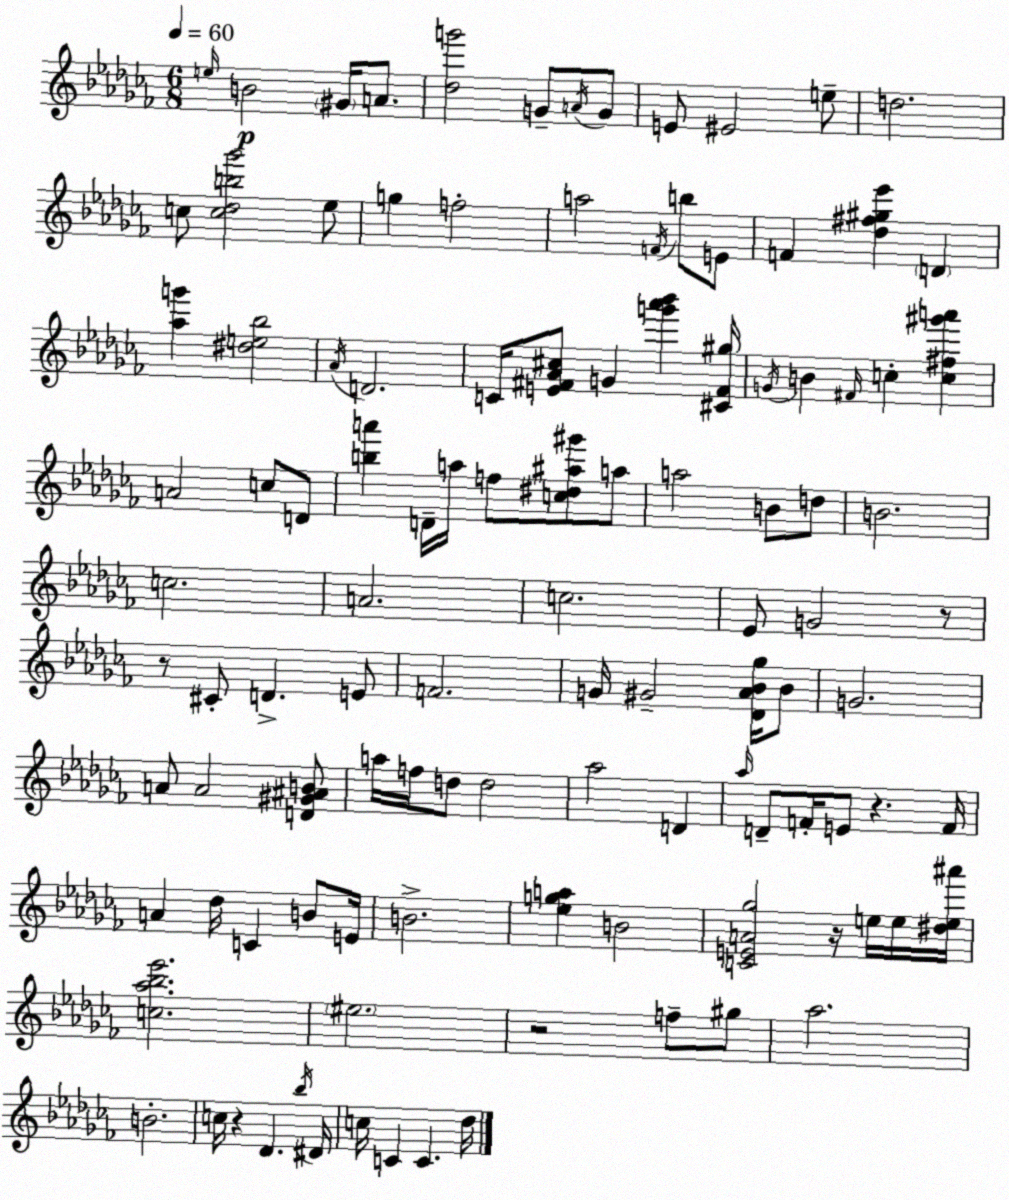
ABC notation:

X:1
T:
M:6/8
L:1/8
Q:1/4=60
K:Abm
{=e/2} !p!=B4 ^G/2 =A3/2 | [d=g']4 !tenuto!=G {/=A/2} =G | =E ^E4 !tenuto!=e | =d6 |
=c [=cd=bg']4 e | =g2 .=f4 | =a4 {/=F/2} =b =E | =F2 [d^f^ge']2 =D2 |
[a=g']2 [^d=eb]4 | {/A/2} =D6 | =C/2 [=E^FA^c] =G2 [=g'a'b']2 [^C^F^g]/2 | {/=G/2} =B2 {^F/2} .=c2 [=c^f^g'=a']2 |
=A4 =c =D | [=b=a']2 !tenuto!=D/2 =a/2 =f [=c^d^a^g'] =a | =a4 =B =d | =B6 |
=c6 | =A6 | =c6 | E =G4 z |
z .^C !accent!=D3 =E | =F6 | =G/2 !tenuto!^G4 [DAB_g]/2 B | =G6 |
=A =A4 [=D^G^A=B] | =a/2 =f/2 =d =d4 | a4 =D2 | {a/2} !tenuto!=D .=F/2 =E z3 =F/2 |
=A2 d/2 =C2 =B =E/2 | !accent!=B6 | [e=g=a]2 =B4 | [=C=E=Ag]4 z/2 =e/2 =e/2 [^d=e^a']/2 |
[=cabe']6 | ^e6 | z4 !tenuto!=f ^g | a6 |
.=B6 | =c/2 z2 D3 {/b/2} ^D/2 | =c/2 =C2 =C3 d/2 |]